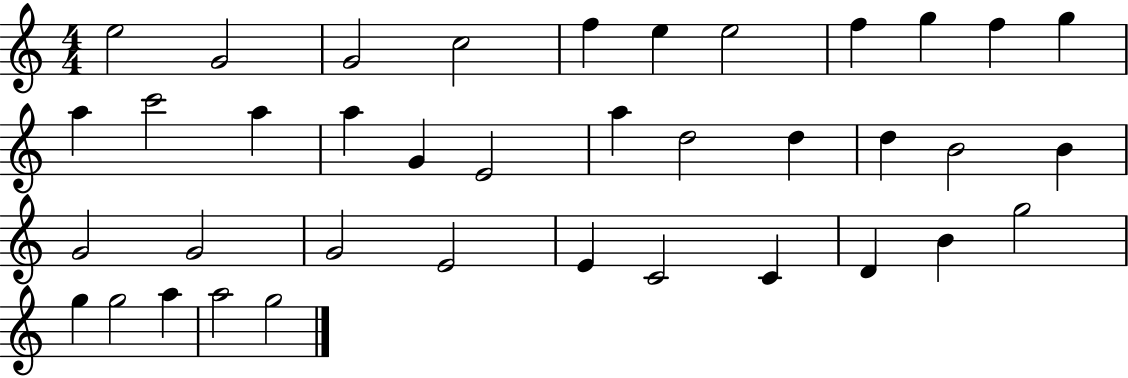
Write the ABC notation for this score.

X:1
T:
M:4/4
L:1/8
K:C
e4 G4 | G4 c4 | f2 e2 e4 | f2 g2 f2 g2 |
a2 c'4 a2 | a2 G2 E4 | a2 d4 d2 | d2 B4 B2 |
G4 G4 | G4 E4 | E2 C4 C2 | D2 B2 g4 |
g2 g4 a2 | a4 g4 |]